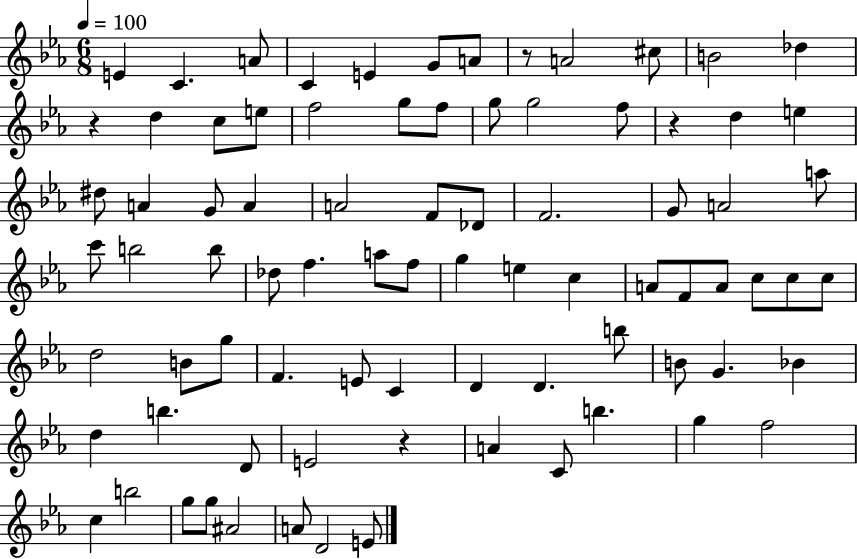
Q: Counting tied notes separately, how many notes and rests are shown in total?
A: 82